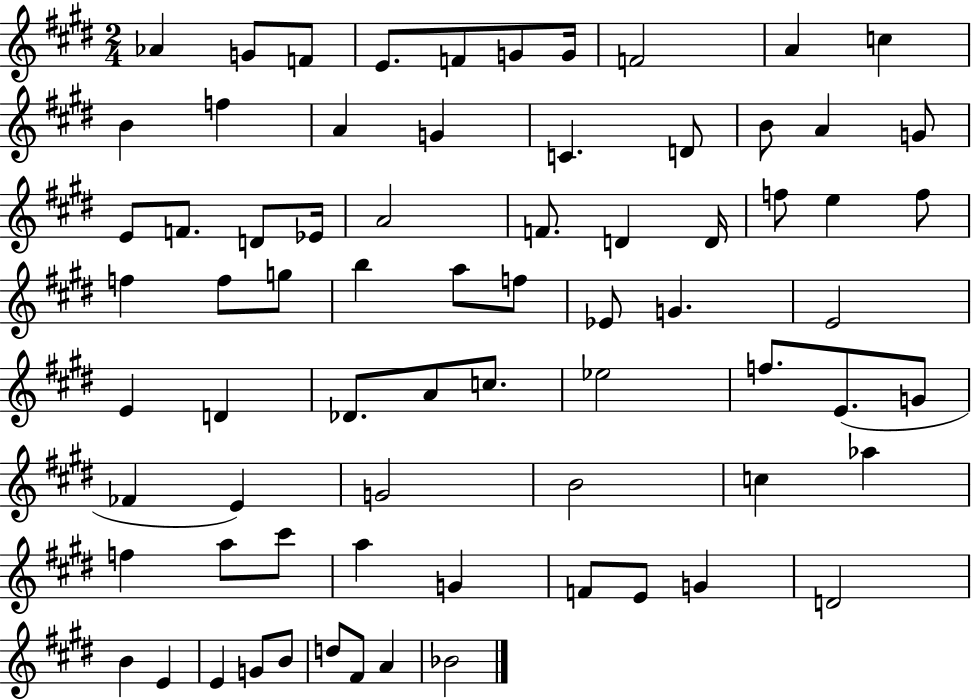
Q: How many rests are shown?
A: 0